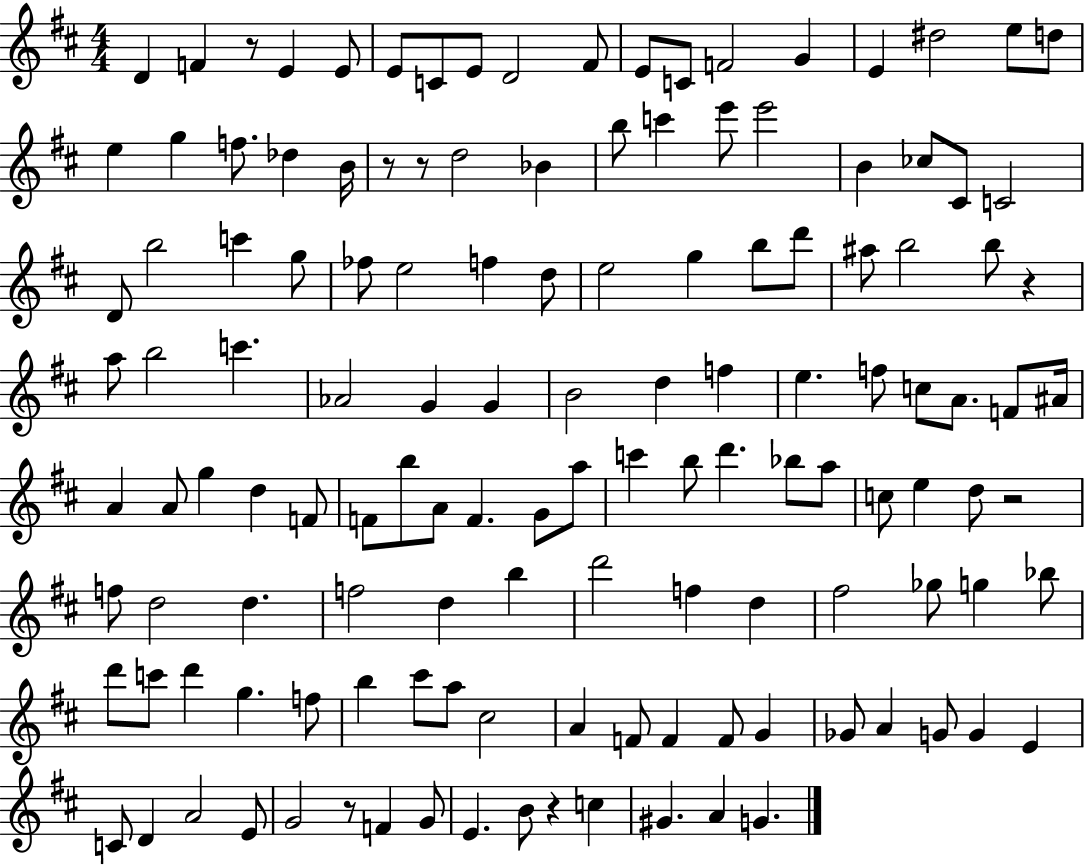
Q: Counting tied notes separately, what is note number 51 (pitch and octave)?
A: Ab4